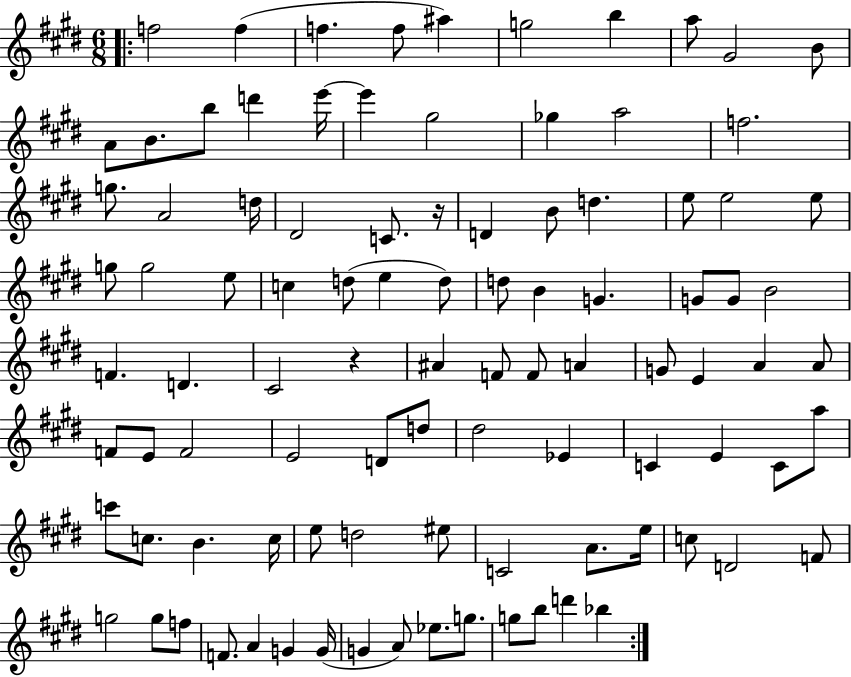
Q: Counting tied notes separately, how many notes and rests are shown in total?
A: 97